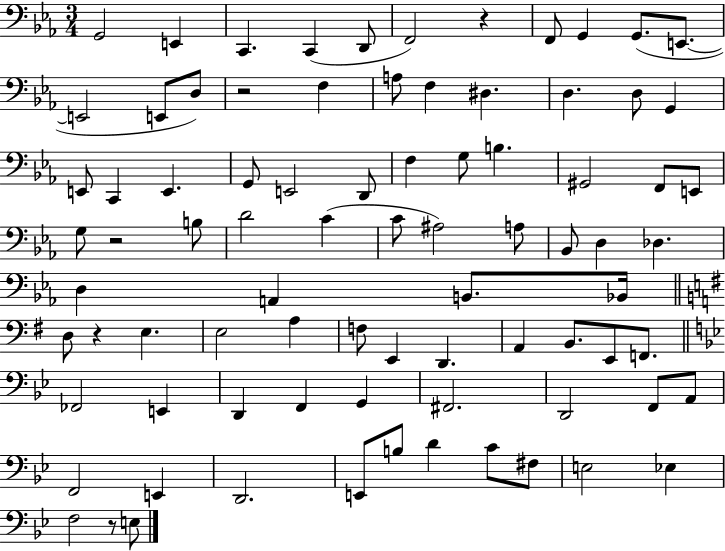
{
  \clef bass
  \numericTimeSignature
  \time 3/4
  \key ees \major
  g,2 e,4 | c,4. c,4( d,8 | f,2) r4 | f,8 g,4 g,8.( e,8.~ | \break e,2 e,8 d8) | r2 f4 | a8 f4 dis4. | d4. d8 g,4 | \break e,8 c,4 e,4. | g,8 e,2 d,8 | f4 g8 b4. | gis,2 f,8 e,8 | \break g8 r2 b8 | d'2 c'4( | c'8 ais2) a8 | bes,8 d4 des4. | \break d4 a,4 b,8. bes,16 | \bar "||" \break \key e \minor d8 r4 e4. | e2 a4 | f8 e,4 d,4. | a,4 b,8. e,8 f,8. | \break \bar "||" \break \key g \minor fes,2 e,4 | d,4 f,4 g,4 | fis,2. | d,2 f,8 a,8 | \break f,2 e,4 | d,2. | e,8 b8 d'4 c'8 fis8 | e2 ees4 | \break f2 r8 e8 | \bar "|."
}